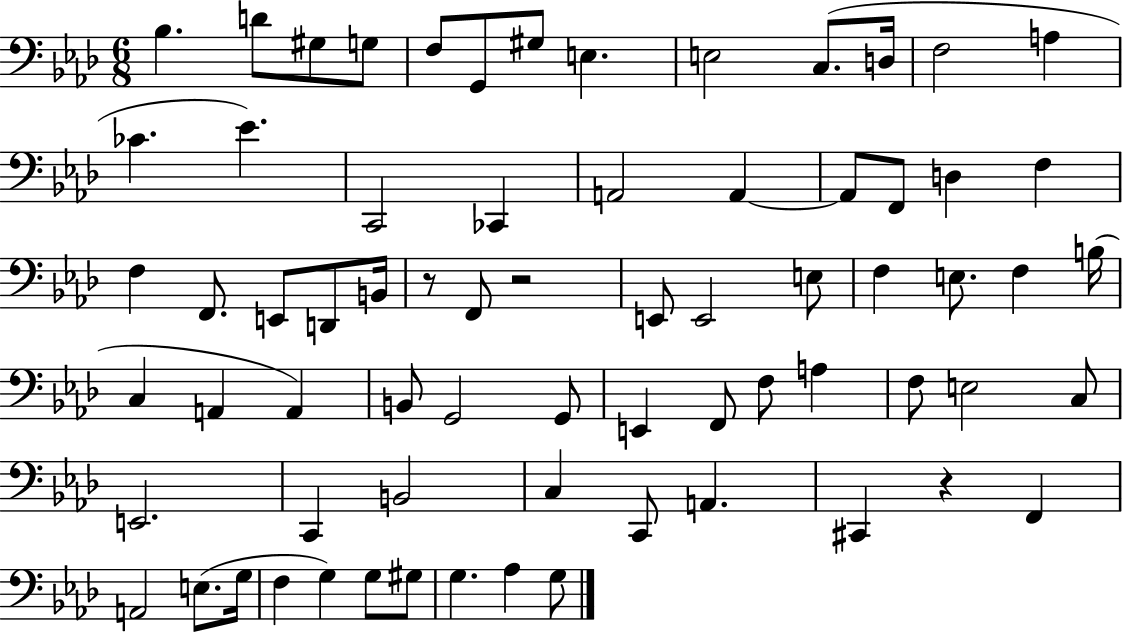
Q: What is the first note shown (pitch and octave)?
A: Bb3